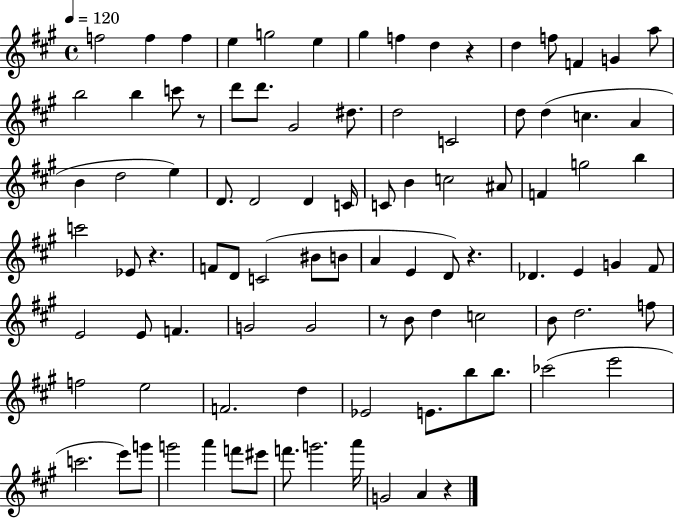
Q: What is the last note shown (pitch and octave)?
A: A4